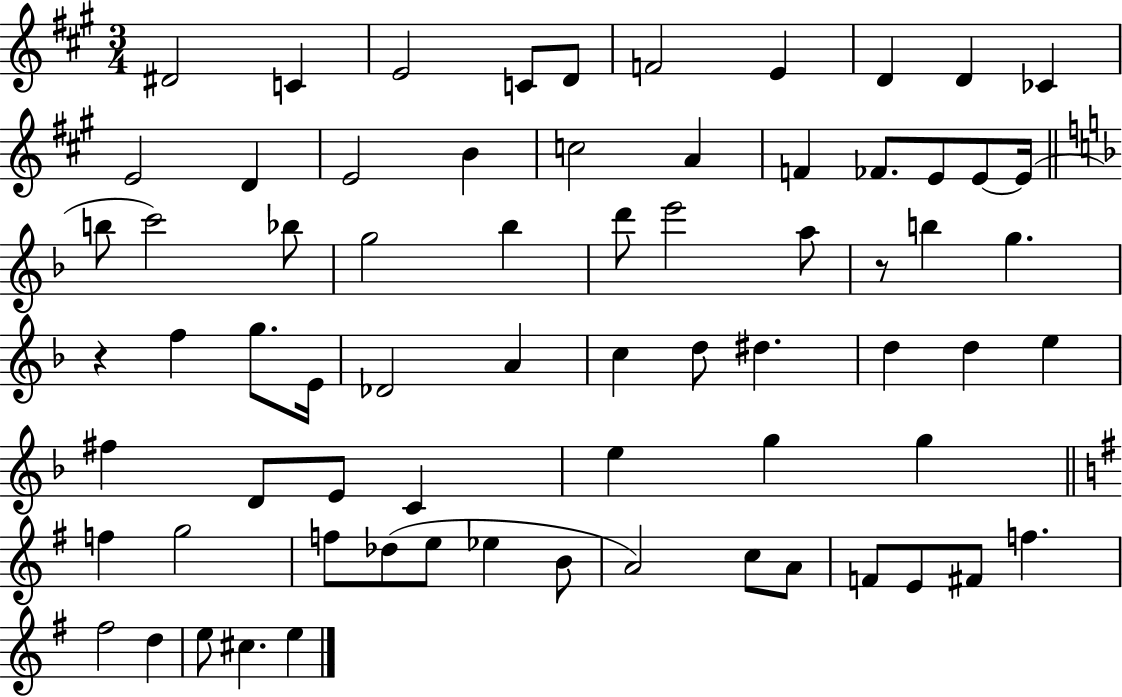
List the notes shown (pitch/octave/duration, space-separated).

D#4/h C4/q E4/h C4/e D4/e F4/h E4/q D4/q D4/q Cb4/q E4/h D4/q E4/h B4/q C5/h A4/q F4/q Fb4/e. E4/e E4/e E4/s B5/e C6/h Bb5/e G5/h Bb5/q D6/e E6/h A5/e R/e B5/q G5/q. R/q F5/q G5/e. E4/s Db4/h A4/q C5/q D5/e D#5/q. D5/q D5/q E5/q F#5/q D4/e E4/e C4/q E5/q G5/q G5/q F5/q G5/h F5/e Db5/e E5/e Eb5/q B4/e A4/h C5/e A4/e F4/e E4/e F#4/e F5/q. F#5/h D5/q E5/e C#5/q. E5/q